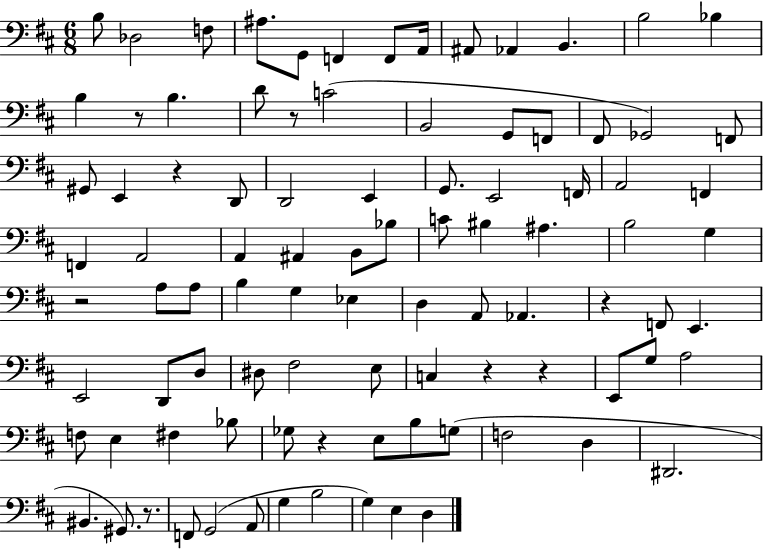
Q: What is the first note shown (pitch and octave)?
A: B3